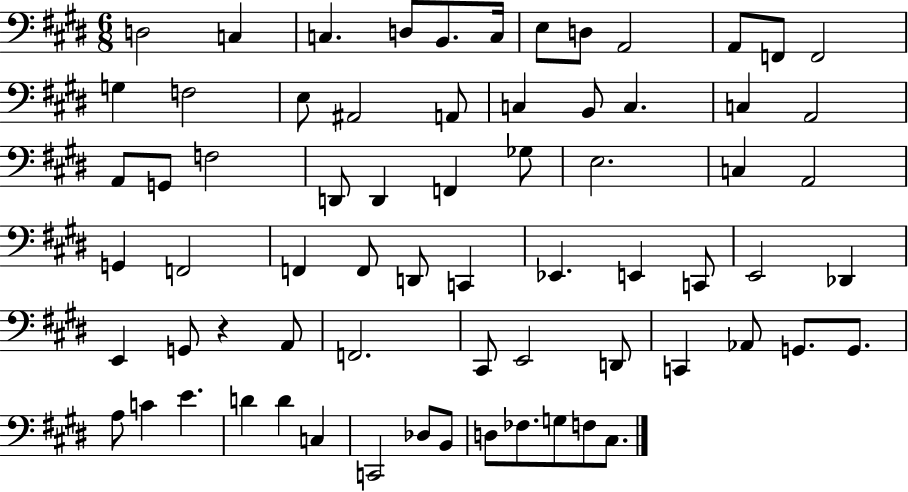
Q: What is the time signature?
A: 6/8